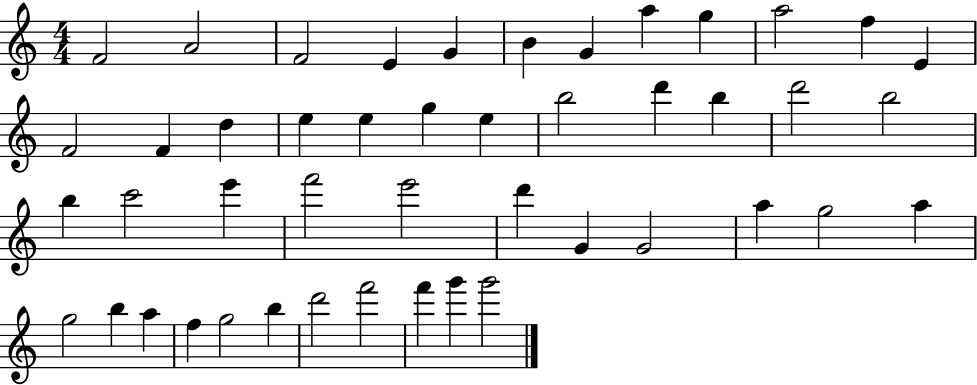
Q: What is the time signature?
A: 4/4